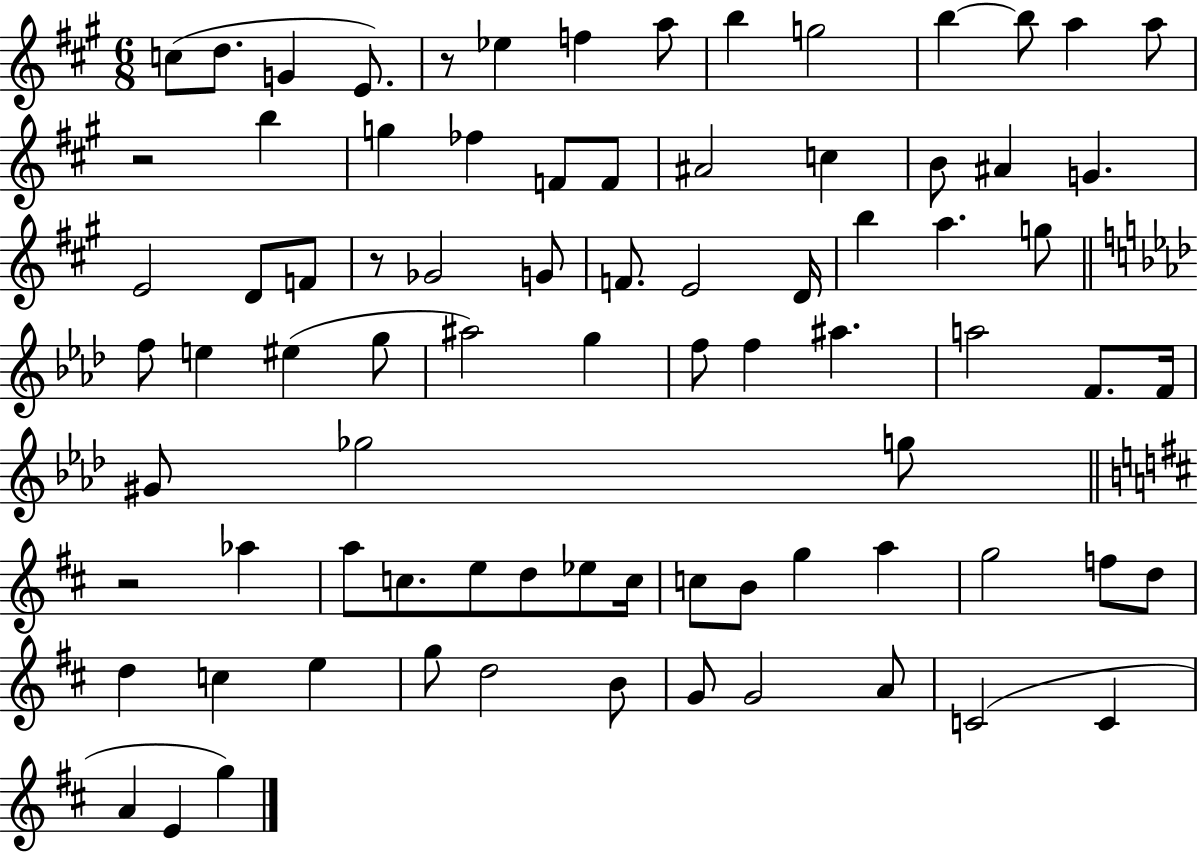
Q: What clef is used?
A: treble